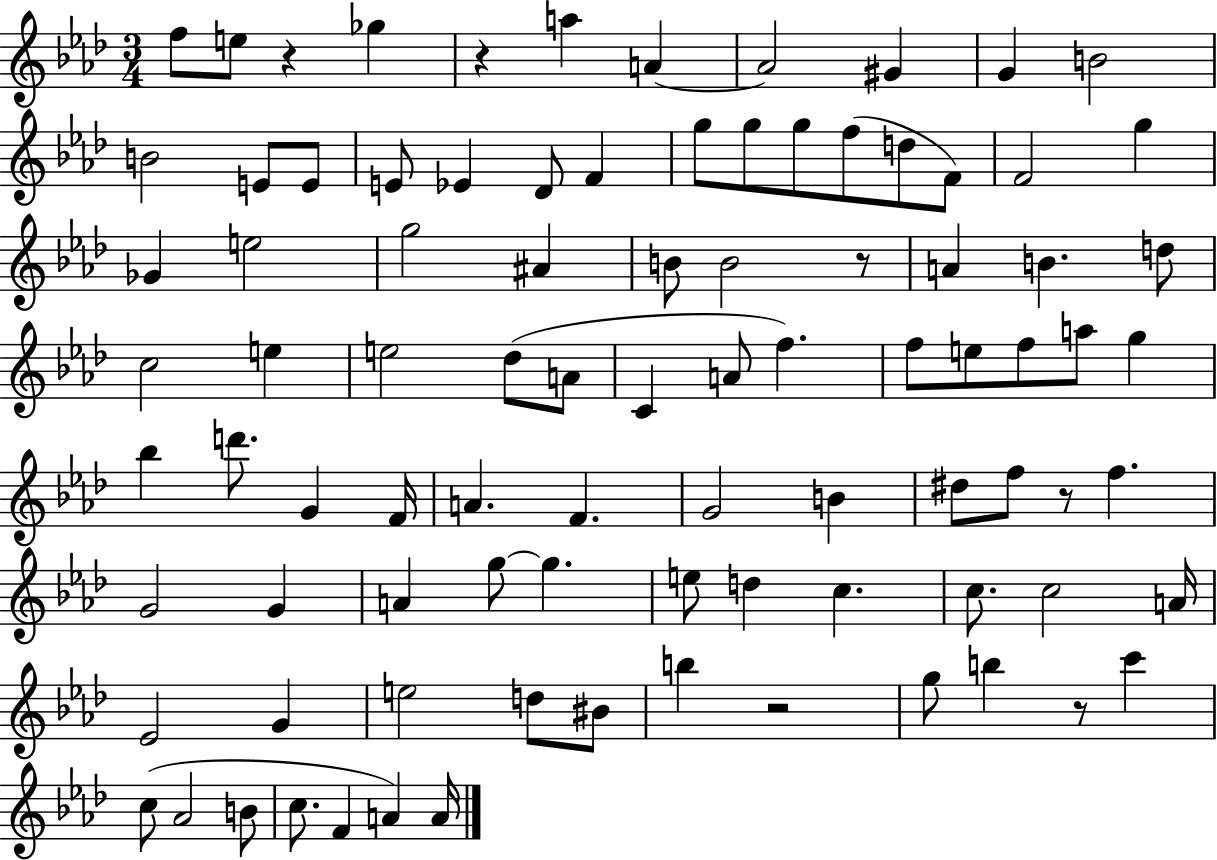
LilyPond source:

{
  \clef treble
  \numericTimeSignature
  \time 3/4
  \key aes \major
  f''8 e''8 r4 ges''4 | r4 a''4 a'4~ | a'2 gis'4 | g'4 b'2 | \break b'2 e'8 e'8 | e'8 ees'4 des'8 f'4 | g''8 g''8 g''8 f''8( d''8 f'8) | f'2 g''4 | \break ges'4 e''2 | g''2 ais'4 | b'8 b'2 r8 | a'4 b'4. d''8 | \break c''2 e''4 | e''2 des''8( a'8 | c'4 a'8 f''4.) | f''8 e''8 f''8 a''8 g''4 | \break bes''4 d'''8. g'4 f'16 | a'4. f'4. | g'2 b'4 | dis''8 f''8 r8 f''4. | \break g'2 g'4 | a'4 g''8~ g''4. | e''8 d''4 c''4. | c''8. c''2 a'16 | \break ees'2 g'4 | e''2 d''8 bis'8 | b''4 r2 | g''8 b''4 r8 c'''4 | \break c''8( aes'2 b'8 | c''8. f'4 a'4) a'16 | \bar "|."
}